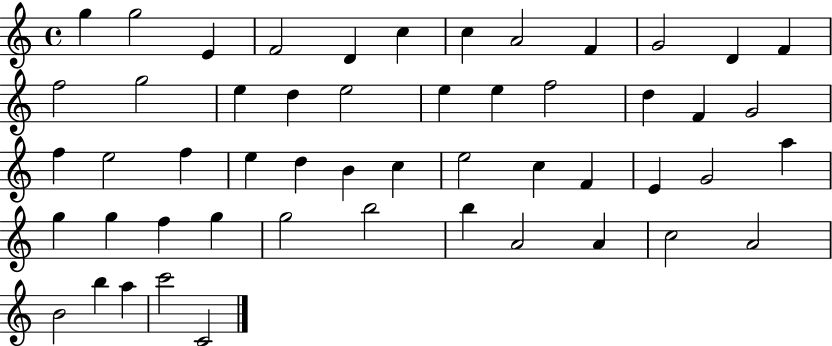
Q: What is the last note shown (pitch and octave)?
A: C4